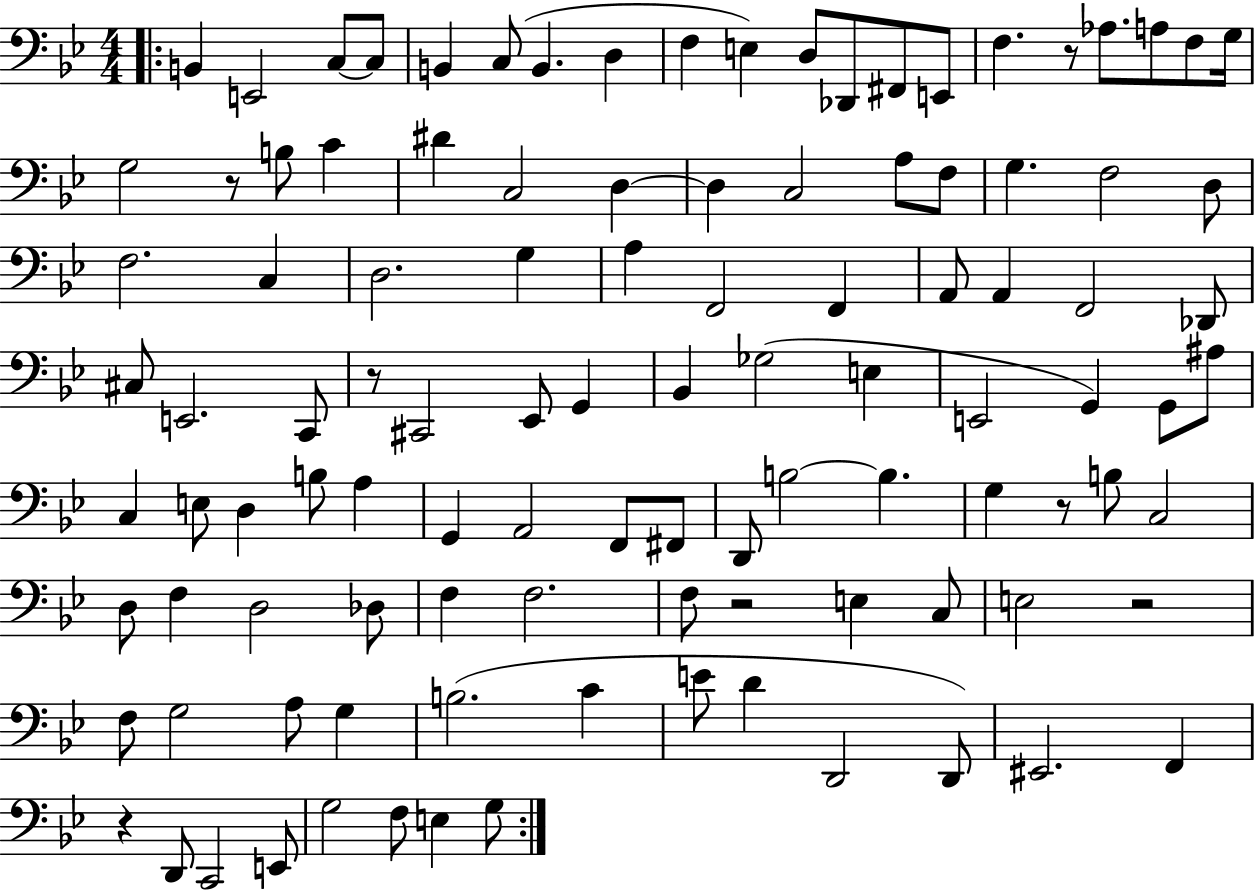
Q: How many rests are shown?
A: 7